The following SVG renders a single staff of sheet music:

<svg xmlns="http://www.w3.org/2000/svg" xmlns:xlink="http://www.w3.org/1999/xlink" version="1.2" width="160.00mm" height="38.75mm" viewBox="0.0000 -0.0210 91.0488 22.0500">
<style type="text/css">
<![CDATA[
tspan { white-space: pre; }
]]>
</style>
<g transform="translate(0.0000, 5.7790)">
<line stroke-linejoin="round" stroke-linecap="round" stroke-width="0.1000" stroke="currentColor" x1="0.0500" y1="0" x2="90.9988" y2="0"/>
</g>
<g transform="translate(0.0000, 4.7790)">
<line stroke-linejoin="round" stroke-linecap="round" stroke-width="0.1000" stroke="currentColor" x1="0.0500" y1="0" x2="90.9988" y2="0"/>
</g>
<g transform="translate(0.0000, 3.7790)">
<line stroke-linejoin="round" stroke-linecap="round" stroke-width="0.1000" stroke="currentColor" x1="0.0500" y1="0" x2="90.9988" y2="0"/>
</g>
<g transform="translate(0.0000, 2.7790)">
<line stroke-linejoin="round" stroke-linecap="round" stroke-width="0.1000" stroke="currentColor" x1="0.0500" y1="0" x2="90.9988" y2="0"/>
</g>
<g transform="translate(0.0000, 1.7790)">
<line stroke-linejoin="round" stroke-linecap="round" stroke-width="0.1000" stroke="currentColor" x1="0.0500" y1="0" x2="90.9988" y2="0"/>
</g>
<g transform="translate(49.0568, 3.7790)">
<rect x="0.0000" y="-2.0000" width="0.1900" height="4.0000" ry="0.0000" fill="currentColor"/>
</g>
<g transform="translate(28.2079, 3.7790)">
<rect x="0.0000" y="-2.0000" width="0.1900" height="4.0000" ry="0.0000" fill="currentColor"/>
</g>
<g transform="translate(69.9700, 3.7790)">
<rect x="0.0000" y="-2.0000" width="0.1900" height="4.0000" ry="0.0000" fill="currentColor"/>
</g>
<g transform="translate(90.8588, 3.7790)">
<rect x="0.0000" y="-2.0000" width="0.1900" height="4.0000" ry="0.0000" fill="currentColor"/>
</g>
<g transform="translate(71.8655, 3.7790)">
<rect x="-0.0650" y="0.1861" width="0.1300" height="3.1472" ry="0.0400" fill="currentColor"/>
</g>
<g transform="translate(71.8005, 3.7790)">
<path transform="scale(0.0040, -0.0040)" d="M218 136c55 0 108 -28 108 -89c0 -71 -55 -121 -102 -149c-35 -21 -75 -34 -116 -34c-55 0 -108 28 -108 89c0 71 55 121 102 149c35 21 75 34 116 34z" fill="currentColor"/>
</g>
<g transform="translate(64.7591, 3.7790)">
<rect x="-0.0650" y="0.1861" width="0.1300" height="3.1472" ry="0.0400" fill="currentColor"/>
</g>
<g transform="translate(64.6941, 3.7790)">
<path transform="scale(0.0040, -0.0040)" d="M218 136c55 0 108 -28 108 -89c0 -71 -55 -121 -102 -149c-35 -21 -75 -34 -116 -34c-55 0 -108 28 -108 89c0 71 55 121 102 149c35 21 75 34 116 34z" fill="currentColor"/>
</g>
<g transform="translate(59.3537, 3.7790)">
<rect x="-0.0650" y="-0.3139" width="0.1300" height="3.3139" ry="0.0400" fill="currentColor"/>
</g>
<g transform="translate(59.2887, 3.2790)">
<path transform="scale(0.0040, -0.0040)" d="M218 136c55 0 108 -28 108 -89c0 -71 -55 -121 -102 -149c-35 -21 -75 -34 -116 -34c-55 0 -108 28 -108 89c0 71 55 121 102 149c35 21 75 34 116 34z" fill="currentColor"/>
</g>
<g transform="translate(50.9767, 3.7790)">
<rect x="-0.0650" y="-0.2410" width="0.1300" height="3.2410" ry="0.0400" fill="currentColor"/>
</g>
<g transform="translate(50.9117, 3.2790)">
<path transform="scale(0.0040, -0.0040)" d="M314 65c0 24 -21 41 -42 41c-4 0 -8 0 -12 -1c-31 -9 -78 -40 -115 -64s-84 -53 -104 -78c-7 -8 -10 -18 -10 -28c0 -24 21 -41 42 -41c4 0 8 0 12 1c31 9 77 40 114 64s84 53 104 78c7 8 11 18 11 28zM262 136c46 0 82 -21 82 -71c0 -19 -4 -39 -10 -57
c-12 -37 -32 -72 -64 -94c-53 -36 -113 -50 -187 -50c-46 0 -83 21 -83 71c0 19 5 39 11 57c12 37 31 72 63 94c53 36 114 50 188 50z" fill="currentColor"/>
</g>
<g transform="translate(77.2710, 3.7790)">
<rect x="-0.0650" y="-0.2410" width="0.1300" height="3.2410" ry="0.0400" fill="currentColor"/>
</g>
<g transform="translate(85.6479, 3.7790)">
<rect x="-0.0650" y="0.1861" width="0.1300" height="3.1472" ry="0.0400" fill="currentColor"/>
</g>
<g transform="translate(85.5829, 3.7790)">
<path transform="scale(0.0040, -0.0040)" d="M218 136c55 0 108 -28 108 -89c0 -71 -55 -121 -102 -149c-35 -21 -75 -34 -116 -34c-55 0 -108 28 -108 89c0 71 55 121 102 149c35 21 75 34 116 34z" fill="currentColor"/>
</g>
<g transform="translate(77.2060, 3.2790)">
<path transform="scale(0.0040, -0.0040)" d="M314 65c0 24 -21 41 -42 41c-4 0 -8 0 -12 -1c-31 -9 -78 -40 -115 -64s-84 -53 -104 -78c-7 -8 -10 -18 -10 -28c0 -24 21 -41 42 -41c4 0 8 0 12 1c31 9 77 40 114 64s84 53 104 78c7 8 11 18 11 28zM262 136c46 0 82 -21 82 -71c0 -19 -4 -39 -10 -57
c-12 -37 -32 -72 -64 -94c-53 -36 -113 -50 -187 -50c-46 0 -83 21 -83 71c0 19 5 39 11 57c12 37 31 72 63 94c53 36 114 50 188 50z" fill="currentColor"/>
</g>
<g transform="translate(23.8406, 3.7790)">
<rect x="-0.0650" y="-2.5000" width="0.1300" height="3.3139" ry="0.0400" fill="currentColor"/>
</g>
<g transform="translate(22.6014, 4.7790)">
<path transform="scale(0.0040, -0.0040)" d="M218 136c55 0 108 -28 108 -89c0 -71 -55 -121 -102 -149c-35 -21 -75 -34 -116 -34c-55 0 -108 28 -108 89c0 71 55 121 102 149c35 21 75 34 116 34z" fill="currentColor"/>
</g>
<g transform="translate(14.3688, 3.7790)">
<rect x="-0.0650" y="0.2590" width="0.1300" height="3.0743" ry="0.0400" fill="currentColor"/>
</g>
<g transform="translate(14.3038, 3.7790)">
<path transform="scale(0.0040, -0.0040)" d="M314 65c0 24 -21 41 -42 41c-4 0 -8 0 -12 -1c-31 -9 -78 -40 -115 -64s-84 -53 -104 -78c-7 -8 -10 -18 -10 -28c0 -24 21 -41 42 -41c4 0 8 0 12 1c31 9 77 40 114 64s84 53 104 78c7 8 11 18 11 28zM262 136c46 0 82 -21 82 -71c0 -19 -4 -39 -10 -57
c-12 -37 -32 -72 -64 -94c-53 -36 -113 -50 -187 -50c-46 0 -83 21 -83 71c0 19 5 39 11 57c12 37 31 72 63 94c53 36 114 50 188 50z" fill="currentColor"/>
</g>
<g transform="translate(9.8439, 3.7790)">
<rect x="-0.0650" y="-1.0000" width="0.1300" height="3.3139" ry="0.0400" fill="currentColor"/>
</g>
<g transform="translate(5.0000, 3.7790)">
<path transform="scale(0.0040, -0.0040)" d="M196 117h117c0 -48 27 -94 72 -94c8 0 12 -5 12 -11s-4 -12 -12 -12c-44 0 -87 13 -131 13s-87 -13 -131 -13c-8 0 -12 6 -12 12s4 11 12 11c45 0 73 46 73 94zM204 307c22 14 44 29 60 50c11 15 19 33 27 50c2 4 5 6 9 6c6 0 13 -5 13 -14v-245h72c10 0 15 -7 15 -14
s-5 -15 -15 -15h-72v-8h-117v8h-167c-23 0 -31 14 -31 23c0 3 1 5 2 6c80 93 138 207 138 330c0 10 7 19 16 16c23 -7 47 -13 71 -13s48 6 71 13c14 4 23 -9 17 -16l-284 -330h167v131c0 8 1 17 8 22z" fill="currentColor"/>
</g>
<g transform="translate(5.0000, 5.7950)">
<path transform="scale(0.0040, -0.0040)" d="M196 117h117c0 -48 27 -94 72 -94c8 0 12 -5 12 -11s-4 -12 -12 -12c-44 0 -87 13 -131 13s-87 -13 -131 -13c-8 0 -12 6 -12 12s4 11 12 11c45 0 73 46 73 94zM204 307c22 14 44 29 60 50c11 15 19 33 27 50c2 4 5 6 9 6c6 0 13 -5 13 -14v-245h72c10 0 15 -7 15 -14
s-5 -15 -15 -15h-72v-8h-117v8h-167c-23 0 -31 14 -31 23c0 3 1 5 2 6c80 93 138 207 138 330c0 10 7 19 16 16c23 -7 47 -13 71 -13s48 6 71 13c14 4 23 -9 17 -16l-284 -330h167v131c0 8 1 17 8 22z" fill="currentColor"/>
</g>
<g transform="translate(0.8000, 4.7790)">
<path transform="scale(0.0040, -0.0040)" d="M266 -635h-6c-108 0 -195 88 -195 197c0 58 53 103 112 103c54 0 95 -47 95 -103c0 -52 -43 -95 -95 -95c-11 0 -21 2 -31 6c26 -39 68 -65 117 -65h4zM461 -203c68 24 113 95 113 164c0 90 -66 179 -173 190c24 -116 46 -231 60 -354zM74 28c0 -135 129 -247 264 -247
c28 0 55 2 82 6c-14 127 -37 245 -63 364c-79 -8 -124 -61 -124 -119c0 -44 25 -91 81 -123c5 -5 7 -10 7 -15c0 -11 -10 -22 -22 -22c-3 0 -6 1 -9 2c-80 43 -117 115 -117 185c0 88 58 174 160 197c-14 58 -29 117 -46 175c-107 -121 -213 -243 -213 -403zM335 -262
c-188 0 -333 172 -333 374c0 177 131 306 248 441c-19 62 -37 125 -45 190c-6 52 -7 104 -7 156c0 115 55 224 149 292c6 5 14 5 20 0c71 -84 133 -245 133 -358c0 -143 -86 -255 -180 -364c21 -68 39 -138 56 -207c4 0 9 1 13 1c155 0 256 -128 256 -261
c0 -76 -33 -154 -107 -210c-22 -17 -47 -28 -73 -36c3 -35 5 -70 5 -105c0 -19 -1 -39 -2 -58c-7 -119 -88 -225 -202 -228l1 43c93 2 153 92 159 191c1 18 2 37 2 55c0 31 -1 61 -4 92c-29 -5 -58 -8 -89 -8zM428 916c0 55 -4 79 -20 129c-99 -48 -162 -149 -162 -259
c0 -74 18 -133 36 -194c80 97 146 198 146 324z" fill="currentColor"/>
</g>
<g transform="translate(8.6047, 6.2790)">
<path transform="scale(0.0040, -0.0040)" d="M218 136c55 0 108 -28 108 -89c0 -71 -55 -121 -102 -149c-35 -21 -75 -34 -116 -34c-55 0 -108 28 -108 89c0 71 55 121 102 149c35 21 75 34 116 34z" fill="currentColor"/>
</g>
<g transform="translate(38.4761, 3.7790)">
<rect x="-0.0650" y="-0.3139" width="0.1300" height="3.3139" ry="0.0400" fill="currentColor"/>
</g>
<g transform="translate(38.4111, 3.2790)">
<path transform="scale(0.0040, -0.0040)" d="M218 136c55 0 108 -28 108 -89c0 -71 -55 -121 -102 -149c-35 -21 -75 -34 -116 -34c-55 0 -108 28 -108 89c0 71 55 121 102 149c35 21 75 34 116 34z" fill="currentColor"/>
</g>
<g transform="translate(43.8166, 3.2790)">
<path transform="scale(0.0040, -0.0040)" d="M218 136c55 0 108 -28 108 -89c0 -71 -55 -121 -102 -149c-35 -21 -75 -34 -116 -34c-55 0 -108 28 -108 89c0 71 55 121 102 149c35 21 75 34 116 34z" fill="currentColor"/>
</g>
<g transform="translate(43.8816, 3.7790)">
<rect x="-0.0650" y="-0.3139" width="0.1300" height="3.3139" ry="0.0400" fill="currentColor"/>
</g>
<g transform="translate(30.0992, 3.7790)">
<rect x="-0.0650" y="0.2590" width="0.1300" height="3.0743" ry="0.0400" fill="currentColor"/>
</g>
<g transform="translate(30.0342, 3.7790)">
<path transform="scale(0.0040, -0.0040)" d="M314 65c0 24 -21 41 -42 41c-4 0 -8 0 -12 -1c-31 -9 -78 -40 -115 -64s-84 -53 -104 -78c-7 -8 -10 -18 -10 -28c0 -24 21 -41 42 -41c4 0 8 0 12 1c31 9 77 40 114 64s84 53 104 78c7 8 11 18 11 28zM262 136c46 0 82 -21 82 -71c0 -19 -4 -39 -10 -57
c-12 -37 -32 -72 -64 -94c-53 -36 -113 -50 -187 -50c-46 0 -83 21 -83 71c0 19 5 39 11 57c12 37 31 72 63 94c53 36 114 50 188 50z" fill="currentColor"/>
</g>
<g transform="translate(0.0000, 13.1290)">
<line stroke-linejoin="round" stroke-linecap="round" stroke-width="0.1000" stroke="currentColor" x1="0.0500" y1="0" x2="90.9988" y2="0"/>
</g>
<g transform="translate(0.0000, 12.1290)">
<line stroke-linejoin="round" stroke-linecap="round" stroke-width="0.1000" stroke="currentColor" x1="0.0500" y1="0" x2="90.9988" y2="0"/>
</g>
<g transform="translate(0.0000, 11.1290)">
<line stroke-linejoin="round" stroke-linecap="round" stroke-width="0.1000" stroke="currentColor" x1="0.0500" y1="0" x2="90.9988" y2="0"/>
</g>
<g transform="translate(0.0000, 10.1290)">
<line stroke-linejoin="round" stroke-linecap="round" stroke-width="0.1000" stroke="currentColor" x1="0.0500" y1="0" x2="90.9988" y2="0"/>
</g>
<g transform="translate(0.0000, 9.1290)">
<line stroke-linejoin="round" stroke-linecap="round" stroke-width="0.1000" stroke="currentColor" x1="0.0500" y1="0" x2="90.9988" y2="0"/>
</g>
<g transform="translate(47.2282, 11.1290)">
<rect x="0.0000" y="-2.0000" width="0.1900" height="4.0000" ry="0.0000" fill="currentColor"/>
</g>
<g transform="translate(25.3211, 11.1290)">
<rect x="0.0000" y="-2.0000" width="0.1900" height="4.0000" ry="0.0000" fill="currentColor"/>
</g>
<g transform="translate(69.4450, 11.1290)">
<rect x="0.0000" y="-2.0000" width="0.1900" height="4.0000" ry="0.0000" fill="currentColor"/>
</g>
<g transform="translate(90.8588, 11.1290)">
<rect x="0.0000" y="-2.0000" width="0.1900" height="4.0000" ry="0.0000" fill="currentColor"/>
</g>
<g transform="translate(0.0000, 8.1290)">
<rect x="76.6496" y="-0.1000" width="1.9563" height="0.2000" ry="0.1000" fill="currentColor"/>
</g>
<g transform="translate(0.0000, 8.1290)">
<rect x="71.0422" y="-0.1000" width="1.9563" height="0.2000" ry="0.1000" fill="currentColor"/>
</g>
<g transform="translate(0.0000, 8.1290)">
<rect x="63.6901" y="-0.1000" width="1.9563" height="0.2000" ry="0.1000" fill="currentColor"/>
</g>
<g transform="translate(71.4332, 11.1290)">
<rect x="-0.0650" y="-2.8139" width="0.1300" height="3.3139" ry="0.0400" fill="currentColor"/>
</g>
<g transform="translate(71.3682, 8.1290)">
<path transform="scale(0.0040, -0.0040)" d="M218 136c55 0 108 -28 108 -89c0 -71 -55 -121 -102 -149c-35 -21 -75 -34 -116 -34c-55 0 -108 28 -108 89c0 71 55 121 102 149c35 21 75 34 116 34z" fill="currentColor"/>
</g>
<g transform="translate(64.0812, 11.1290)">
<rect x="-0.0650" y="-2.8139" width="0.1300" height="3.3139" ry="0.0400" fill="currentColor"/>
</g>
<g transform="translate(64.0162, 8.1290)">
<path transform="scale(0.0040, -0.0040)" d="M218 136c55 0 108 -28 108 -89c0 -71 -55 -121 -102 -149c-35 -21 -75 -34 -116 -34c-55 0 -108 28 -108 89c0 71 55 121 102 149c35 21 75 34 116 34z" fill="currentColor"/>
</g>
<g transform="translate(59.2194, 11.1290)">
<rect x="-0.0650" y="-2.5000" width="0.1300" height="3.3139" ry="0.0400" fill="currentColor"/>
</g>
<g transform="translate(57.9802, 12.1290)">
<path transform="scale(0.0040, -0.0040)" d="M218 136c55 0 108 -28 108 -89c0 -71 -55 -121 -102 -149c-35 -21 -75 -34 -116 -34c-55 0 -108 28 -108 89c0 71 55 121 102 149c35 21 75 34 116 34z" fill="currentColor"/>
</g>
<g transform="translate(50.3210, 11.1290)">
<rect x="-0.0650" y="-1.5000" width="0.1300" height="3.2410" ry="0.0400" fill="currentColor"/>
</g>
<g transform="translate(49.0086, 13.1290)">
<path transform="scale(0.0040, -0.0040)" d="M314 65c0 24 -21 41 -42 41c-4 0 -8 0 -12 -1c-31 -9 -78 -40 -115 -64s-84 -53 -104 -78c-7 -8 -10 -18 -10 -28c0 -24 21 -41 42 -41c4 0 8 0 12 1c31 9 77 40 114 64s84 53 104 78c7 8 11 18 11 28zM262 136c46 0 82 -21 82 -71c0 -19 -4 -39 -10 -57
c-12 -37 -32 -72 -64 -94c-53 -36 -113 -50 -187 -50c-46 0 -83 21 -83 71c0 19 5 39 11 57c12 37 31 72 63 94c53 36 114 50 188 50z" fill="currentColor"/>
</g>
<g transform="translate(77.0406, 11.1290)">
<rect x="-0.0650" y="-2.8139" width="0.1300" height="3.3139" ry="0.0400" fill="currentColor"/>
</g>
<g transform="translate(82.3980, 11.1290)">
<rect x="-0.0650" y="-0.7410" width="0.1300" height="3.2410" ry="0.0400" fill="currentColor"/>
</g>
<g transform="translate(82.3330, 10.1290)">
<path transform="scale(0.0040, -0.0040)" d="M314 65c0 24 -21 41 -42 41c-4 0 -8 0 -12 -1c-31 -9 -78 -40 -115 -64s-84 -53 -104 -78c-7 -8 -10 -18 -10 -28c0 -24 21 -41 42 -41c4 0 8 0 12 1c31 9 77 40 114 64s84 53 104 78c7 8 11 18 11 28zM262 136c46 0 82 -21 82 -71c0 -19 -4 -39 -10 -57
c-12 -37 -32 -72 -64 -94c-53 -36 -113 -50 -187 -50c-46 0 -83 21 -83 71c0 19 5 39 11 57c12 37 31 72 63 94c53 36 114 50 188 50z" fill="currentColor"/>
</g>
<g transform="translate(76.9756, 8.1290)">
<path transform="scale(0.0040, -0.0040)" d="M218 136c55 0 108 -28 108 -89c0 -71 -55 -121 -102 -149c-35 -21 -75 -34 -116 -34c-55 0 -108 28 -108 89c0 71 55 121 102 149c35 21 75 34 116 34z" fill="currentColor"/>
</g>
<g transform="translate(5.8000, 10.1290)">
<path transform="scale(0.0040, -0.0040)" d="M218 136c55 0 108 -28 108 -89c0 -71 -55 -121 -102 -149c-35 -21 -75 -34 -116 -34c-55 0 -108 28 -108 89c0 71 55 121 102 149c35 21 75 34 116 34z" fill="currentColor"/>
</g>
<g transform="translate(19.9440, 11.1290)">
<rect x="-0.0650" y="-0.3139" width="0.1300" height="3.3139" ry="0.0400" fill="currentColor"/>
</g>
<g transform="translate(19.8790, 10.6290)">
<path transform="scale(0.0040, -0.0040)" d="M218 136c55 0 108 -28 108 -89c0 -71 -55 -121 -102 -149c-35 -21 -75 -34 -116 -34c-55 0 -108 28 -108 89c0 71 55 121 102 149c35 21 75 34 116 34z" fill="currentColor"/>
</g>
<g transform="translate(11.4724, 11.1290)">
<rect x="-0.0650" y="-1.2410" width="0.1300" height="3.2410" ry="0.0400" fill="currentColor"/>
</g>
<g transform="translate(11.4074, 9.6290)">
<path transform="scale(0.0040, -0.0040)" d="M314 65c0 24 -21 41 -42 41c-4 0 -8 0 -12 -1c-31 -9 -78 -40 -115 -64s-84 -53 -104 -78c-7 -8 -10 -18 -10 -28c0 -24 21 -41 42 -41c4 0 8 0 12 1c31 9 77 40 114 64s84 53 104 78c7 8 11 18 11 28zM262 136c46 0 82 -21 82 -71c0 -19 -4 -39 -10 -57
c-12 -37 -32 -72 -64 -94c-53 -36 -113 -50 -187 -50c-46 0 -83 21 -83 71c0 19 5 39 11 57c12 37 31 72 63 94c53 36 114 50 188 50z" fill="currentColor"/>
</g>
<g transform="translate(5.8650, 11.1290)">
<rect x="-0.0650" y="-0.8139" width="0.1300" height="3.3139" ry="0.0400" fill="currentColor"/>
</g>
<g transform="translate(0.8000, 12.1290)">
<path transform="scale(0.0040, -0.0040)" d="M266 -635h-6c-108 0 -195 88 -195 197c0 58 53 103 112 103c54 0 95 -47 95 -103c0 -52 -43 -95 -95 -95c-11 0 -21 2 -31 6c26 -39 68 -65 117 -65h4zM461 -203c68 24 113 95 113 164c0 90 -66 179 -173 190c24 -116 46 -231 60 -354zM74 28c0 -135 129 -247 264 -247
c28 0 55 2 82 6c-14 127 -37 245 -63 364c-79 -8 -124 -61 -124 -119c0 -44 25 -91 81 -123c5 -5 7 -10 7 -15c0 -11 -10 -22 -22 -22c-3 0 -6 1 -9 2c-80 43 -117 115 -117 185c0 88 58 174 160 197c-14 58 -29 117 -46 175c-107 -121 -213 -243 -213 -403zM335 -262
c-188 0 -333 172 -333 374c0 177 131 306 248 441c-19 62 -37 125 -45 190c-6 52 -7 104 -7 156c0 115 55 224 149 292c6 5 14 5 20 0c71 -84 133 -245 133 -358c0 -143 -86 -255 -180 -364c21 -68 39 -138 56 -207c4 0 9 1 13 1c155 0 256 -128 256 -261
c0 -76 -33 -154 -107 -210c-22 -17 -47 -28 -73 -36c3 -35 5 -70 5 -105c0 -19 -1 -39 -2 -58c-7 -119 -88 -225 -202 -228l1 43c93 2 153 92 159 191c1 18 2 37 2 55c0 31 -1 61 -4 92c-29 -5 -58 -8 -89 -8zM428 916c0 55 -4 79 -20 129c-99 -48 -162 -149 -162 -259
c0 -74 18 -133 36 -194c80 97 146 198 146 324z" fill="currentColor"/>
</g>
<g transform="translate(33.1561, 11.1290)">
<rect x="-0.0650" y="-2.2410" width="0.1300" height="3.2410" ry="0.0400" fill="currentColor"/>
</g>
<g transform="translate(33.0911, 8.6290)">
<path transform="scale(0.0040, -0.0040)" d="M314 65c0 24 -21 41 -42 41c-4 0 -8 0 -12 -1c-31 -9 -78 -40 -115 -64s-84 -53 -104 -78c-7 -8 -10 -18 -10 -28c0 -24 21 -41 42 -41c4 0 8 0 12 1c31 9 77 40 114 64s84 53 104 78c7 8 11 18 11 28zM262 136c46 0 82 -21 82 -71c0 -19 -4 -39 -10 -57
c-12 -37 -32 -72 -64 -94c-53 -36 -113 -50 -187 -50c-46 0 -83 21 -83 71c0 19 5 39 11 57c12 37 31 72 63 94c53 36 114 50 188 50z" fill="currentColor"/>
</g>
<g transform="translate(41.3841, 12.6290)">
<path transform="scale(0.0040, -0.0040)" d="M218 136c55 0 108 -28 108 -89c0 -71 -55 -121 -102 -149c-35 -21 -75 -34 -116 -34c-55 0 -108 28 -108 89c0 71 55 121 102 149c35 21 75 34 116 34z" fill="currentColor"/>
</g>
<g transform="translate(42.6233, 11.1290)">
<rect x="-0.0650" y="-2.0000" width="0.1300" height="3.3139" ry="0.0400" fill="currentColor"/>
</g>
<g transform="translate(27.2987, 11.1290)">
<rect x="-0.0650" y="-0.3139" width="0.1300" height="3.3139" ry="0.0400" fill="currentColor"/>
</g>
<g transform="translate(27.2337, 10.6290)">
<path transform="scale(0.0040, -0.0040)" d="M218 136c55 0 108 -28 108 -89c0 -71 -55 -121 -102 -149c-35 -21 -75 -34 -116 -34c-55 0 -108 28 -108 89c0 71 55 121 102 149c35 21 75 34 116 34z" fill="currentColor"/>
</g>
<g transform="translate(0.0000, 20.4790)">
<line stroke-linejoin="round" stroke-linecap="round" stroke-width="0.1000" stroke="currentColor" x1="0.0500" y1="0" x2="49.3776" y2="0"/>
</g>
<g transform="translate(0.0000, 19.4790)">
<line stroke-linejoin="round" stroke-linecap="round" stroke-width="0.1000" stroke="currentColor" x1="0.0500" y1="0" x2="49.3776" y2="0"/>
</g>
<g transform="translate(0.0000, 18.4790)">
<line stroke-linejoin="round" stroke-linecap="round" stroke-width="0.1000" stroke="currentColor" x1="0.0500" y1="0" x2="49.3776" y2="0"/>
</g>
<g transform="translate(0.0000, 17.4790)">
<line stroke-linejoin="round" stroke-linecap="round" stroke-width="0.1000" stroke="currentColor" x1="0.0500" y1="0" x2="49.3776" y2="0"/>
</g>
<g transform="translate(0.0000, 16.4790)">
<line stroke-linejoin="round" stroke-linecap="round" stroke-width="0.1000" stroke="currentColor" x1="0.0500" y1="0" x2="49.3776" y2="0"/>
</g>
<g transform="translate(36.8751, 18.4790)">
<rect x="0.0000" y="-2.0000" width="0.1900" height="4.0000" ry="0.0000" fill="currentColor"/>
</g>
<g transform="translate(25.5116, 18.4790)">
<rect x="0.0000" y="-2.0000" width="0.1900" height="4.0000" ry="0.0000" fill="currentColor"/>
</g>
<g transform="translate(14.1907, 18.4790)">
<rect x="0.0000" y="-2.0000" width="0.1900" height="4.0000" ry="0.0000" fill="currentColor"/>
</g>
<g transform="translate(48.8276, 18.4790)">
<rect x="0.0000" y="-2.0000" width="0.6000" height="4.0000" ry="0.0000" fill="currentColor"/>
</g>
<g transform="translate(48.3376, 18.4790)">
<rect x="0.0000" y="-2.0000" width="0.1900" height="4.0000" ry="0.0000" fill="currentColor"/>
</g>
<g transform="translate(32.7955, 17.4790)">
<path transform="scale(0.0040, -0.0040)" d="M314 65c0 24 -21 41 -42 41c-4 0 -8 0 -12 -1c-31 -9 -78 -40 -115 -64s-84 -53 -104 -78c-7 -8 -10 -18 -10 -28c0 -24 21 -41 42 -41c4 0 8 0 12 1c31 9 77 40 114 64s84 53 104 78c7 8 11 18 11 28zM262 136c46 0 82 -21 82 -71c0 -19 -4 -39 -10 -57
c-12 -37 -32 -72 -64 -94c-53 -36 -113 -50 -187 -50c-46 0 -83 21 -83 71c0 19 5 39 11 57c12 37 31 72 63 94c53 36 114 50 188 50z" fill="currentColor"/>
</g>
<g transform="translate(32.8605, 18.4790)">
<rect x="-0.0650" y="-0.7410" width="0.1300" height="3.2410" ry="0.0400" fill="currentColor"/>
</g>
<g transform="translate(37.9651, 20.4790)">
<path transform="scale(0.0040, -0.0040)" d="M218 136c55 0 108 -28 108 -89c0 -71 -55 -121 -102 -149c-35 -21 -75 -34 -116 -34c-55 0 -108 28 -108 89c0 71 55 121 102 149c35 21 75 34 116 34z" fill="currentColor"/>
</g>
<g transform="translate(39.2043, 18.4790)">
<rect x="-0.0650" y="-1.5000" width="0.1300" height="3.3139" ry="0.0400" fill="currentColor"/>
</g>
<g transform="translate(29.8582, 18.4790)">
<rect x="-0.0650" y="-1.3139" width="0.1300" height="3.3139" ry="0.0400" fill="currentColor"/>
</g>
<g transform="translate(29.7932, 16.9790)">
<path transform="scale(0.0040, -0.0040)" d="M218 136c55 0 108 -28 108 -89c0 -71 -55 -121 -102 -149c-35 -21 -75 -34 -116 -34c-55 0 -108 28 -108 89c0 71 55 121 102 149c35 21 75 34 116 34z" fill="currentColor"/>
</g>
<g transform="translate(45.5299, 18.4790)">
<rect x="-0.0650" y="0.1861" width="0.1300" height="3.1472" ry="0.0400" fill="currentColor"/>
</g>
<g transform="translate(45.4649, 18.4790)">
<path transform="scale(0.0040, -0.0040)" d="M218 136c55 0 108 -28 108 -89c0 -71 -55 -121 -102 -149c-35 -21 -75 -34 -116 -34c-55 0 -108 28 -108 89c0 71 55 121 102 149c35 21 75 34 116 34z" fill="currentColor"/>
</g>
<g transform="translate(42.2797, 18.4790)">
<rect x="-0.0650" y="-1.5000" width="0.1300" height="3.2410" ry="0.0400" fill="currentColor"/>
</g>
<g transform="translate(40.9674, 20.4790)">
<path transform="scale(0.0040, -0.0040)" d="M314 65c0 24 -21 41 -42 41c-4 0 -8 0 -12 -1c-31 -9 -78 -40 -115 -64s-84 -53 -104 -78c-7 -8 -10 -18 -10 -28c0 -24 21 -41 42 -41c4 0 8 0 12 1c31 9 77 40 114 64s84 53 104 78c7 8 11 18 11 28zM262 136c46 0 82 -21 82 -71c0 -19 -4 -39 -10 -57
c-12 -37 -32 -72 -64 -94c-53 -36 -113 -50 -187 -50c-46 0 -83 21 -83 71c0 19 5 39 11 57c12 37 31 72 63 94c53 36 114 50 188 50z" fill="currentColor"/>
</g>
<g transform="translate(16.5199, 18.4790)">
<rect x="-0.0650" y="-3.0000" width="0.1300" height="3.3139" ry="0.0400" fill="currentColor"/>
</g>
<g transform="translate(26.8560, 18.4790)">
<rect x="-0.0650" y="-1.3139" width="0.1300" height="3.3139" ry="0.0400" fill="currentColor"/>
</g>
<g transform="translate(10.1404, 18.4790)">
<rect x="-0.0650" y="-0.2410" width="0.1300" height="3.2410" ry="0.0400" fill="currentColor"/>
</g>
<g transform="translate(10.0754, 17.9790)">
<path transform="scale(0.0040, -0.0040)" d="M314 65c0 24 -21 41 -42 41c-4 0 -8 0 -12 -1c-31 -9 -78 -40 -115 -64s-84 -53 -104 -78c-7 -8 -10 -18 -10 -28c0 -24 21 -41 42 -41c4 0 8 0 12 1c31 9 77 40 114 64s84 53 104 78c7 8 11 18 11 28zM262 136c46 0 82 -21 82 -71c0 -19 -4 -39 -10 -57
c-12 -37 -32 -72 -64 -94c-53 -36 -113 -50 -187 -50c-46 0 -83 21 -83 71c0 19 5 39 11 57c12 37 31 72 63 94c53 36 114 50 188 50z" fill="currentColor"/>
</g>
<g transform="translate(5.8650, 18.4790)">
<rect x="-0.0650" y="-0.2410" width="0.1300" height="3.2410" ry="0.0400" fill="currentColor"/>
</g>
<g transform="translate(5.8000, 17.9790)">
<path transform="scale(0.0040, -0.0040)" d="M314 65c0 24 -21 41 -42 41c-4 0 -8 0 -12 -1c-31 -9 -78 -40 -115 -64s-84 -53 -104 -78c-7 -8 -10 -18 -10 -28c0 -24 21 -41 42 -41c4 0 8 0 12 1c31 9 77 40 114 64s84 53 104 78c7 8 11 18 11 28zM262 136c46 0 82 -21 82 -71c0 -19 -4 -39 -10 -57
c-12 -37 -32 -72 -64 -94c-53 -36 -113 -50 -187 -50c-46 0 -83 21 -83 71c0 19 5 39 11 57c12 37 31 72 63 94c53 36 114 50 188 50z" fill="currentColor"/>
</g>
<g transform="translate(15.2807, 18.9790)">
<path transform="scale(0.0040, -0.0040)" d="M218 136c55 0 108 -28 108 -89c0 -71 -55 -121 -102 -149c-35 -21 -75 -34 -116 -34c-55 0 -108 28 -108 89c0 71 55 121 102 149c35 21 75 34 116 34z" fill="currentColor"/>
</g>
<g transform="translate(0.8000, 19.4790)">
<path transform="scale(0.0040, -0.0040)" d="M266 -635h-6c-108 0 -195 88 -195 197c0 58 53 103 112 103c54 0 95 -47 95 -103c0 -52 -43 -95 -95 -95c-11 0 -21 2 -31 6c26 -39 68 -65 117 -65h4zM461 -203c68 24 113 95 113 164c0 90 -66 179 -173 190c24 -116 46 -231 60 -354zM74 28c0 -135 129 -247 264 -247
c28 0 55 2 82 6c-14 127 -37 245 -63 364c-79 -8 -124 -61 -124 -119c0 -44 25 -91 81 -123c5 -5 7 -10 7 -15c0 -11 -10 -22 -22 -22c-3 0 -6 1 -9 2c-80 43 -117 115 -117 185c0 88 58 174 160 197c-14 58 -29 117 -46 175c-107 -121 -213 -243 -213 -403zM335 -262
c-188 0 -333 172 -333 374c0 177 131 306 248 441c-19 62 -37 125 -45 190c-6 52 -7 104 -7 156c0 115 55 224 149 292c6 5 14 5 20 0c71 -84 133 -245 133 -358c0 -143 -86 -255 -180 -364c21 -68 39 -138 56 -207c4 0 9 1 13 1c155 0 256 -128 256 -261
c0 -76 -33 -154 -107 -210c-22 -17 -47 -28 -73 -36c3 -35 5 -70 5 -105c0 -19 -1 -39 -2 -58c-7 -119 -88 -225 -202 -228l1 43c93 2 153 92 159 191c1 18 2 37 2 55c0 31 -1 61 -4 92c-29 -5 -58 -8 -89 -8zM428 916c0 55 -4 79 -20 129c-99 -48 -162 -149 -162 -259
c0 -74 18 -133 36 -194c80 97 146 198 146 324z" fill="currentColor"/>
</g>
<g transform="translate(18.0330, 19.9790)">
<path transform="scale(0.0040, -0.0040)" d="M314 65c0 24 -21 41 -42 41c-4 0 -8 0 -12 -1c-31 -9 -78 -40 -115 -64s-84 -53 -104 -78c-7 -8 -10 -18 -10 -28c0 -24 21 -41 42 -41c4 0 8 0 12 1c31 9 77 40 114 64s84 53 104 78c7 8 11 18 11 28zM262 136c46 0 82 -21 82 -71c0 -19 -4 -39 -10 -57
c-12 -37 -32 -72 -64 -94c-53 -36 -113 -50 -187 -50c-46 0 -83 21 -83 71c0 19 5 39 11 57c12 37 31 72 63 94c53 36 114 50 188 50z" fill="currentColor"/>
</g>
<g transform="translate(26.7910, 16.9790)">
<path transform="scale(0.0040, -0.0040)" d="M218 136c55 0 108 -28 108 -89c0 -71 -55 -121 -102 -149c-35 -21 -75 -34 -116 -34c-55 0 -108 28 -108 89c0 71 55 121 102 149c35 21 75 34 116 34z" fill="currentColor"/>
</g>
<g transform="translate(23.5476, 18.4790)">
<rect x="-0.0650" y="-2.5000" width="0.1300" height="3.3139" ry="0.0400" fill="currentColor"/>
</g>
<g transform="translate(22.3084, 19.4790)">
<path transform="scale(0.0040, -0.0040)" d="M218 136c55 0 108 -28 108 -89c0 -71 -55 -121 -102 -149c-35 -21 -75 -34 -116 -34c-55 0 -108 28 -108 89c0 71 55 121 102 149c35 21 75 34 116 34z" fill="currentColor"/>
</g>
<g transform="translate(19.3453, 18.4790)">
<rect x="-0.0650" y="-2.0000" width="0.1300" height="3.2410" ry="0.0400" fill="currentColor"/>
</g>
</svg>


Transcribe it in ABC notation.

X:1
T:
M:4/4
L:1/8
K:C
D2 B4 G2 | B4 c2 c2 | c4 c2 B2 | B2 c4 B2 |
d2 e4 c2 | c2 g4 F2 | E4 G2 a2 | a2 a2 d4 |
c4 c4 | A2 F4 G2 | e2 e2 d4 | E2 E4 B2 |]